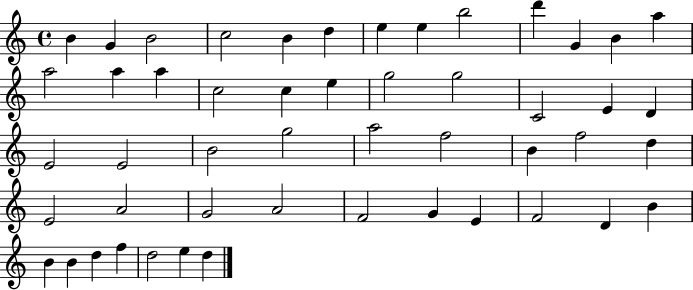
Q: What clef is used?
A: treble